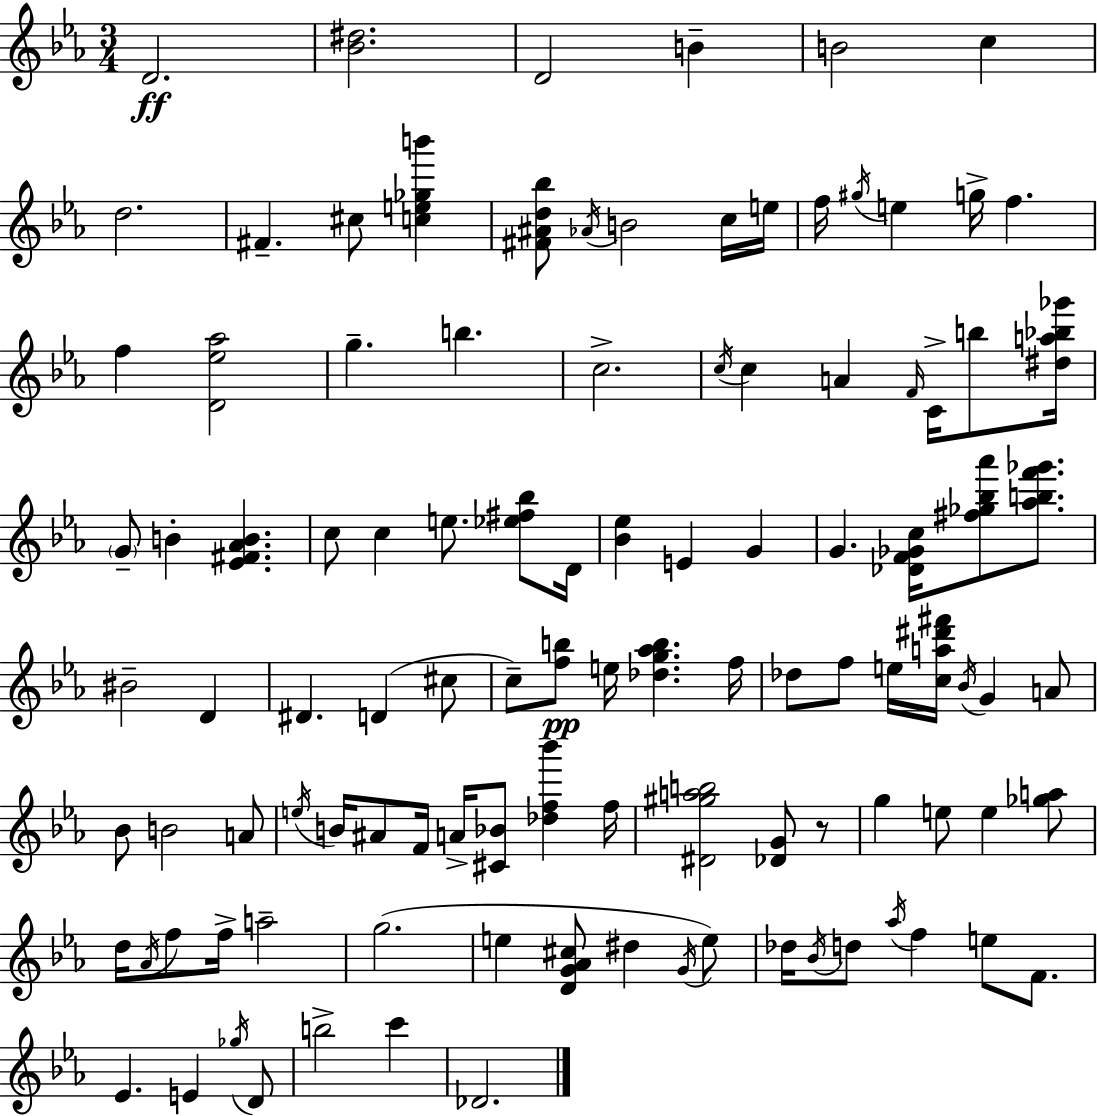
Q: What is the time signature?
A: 3/4